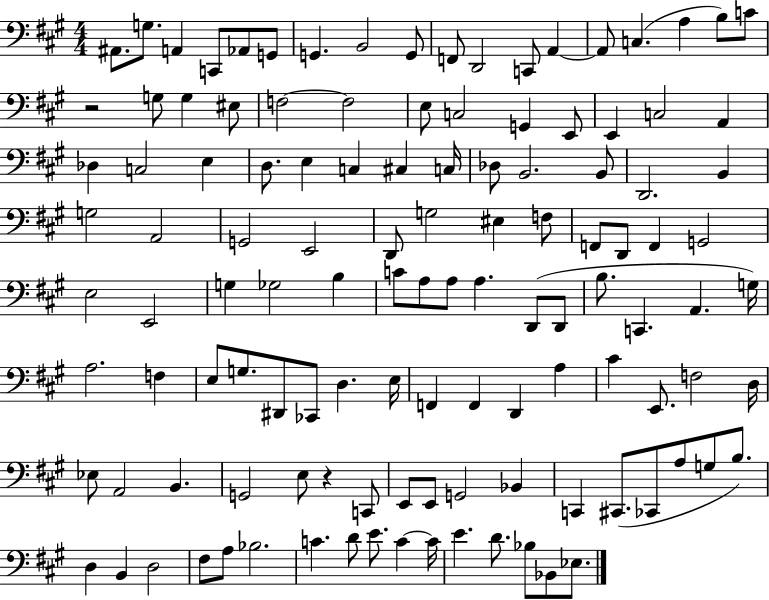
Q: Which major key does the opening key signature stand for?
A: A major